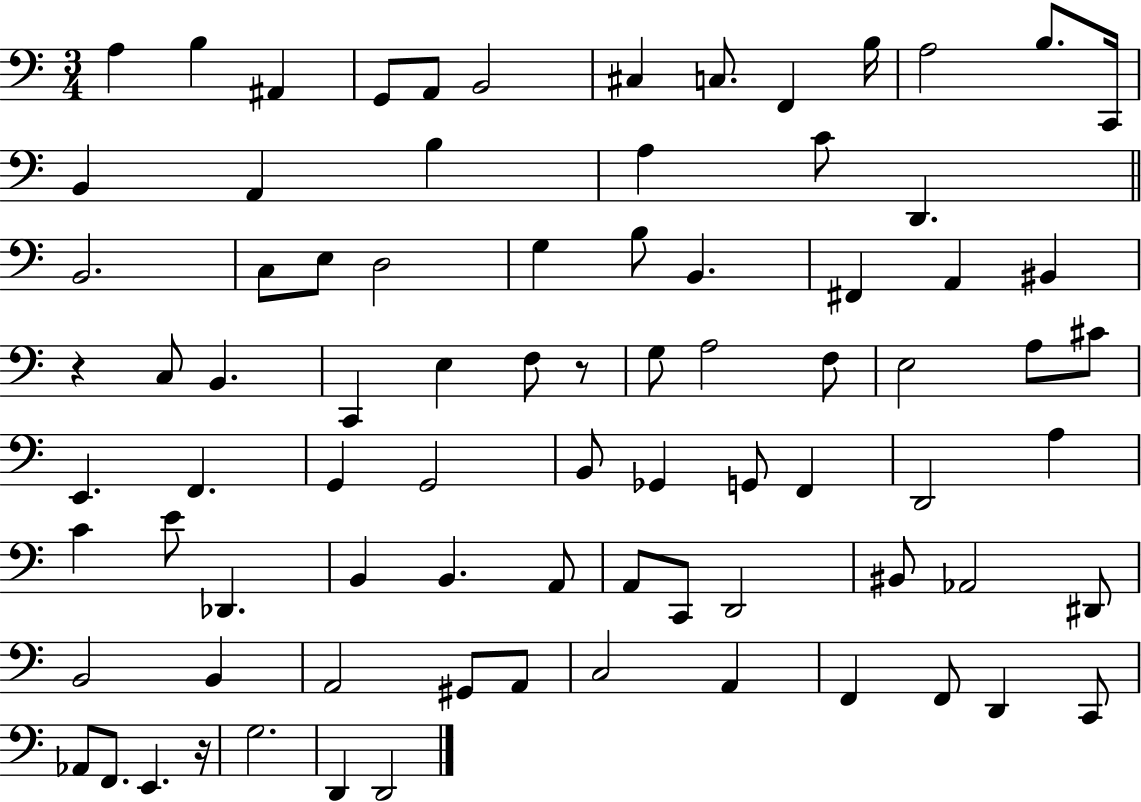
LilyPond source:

{
  \clef bass
  \numericTimeSignature
  \time 3/4
  \key c \major
  a4 b4 ais,4 | g,8 a,8 b,2 | cis4 c8. f,4 b16 | a2 b8. c,16 | \break b,4 a,4 b4 | a4 c'8 d,4. | \bar "||" \break \key c \major b,2. | c8 e8 d2 | g4 b8 b,4. | fis,4 a,4 bis,4 | \break r4 c8 b,4. | c,4 e4 f8 r8 | g8 a2 f8 | e2 a8 cis'8 | \break e,4. f,4. | g,4 g,2 | b,8 ges,4 g,8 f,4 | d,2 a4 | \break c'4 e'8 des,4. | b,4 b,4. a,8 | a,8 c,8 d,2 | bis,8 aes,2 dis,8 | \break b,2 b,4 | a,2 gis,8 a,8 | c2 a,4 | f,4 f,8 d,4 c,8 | \break aes,8 f,8. e,4. r16 | g2. | d,4 d,2 | \bar "|."
}